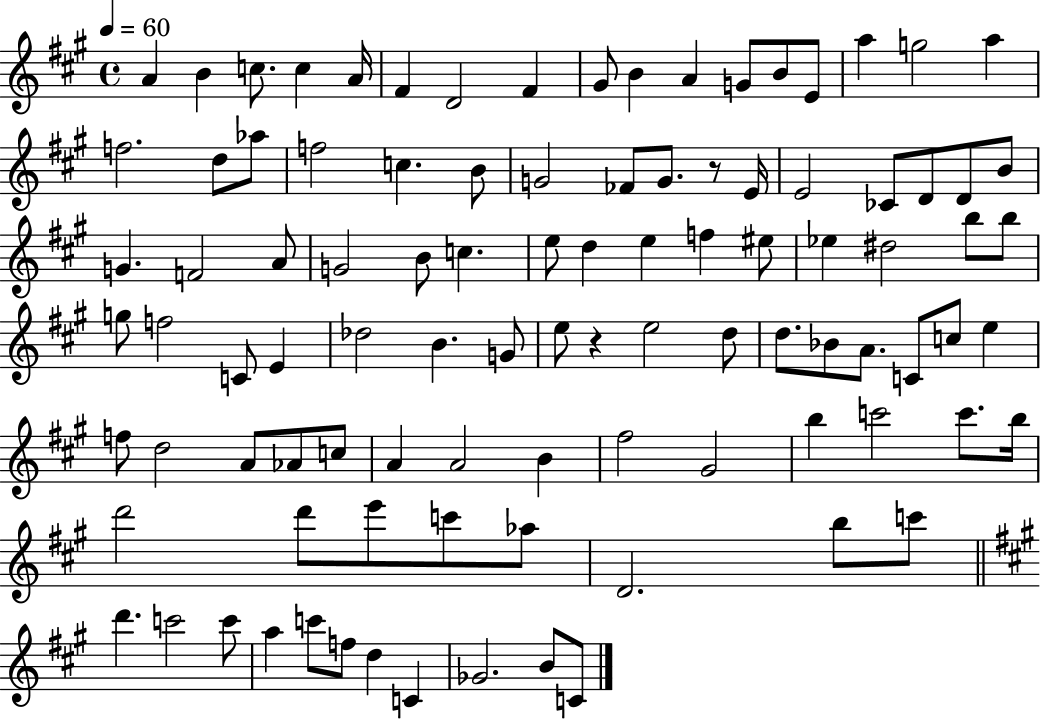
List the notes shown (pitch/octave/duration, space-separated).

A4/q B4/q C5/e. C5/q A4/s F#4/q D4/h F#4/q G#4/e B4/q A4/q G4/e B4/e E4/e A5/q G5/h A5/q F5/h. D5/e Ab5/e F5/h C5/q. B4/e G4/h Fb4/e G4/e. R/e E4/s E4/h Cb4/e D4/e D4/e B4/e G4/q. F4/h A4/e G4/h B4/e C5/q. E5/e D5/q E5/q F5/q E#5/e Eb5/q D#5/h B5/e B5/e G5/e F5/h C4/e E4/q Db5/h B4/q. G4/e E5/e R/q E5/h D5/e D5/e. Bb4/e A4/e. C4/e C5/e E5/q F5/e D5/h A4/e Ab4/e C5/e A4/q A4/h B4/q F#5/h G#4/h B5/q C6/h C6/e. B5/s D6/h D6/e E6/e C6/e Ab5/e D4/h. B5/e C6/e D6/q. C6/h C6/e A5/q C6/e F5/e D5/q C4/q Gb4/h. B4/e C4/e